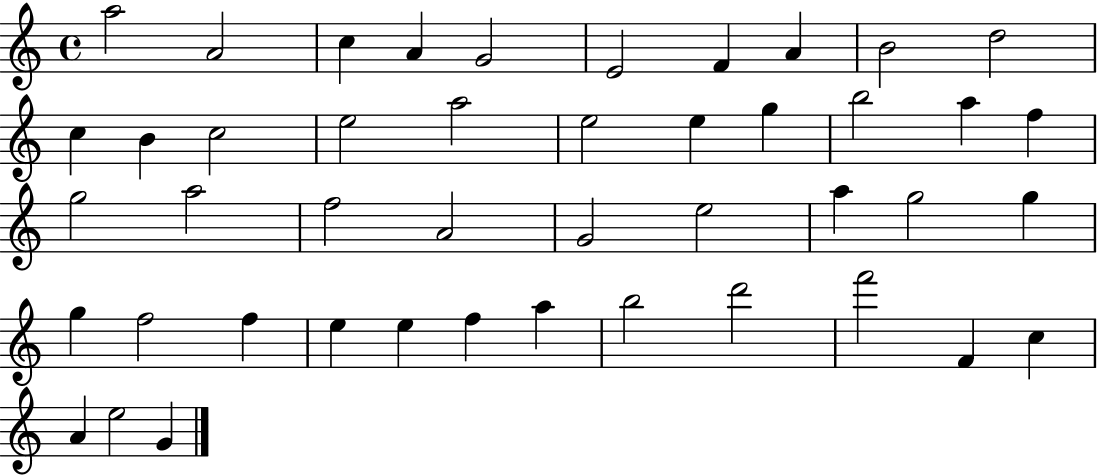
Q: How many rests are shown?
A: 0